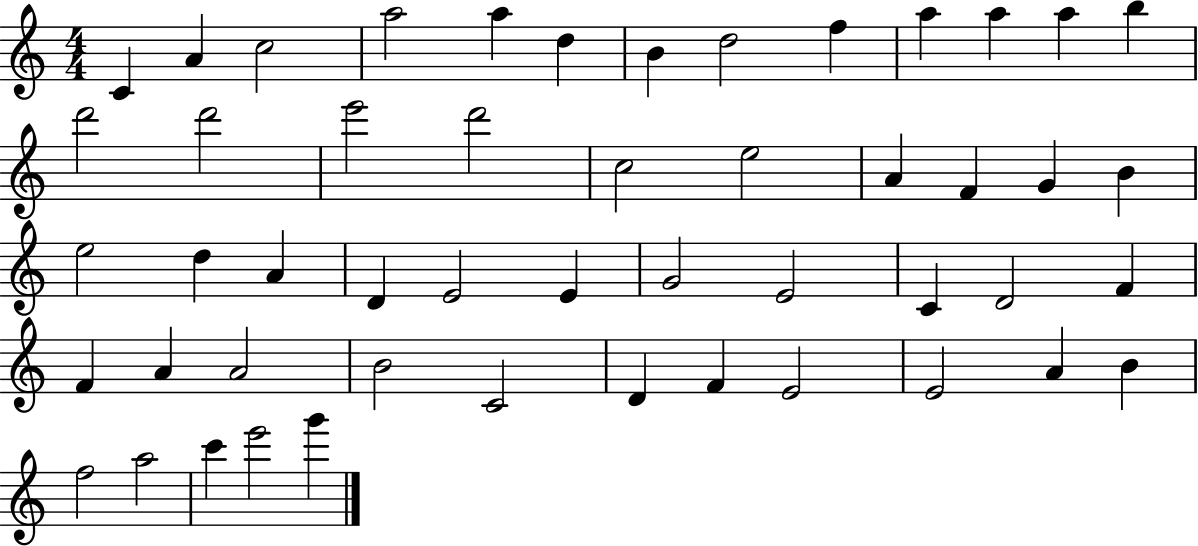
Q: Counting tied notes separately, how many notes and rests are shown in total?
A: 50